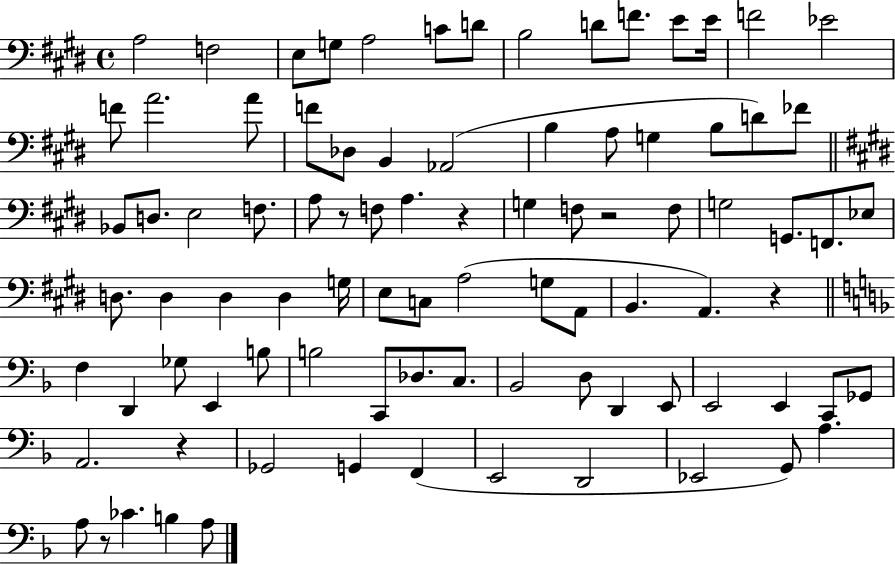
{
  \clef bass
  \time 4/4
  \defaultTimeSignature
  \key e \major
  a2 f2 | e8 g8 a2 c'8 d'8 | b2 d'8 f'8. e'8 e'16 | f'2 ees'2 | \break f'8 a'2. a'8 | f'8 des8 b,4 aes,2( | b4 a8 g4 b8 d'8) fes'8 | \bar "||" \break \key e \major bes,8 d8. e2 f8. | a8 r8 f8 a4. r4 | g4 f8 r2 f8 | g2 g,8. f,8. ees8 | \break d8. d4 d4 d4 g16 | e8 c8 a2( g8 a,8 | b,4. a,4.) r4 | \bar "||" \break \key d \minor f4 d,4 ges8 e,4 b8 | b2 c,8 des8. c8. | bes,2 d8 d,4 e,8 | e,2 e,4 c,8 ges,8 | \break a,2. r4 | ges,2 g,4 f,4( | e,2 d,2 | ees,2 g,8) a4. | \break a8 r8 ces'4. b4 a8 | \bar "|."
}